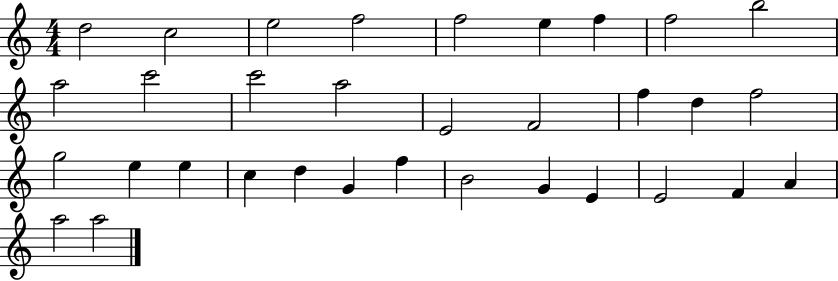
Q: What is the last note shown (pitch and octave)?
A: A5